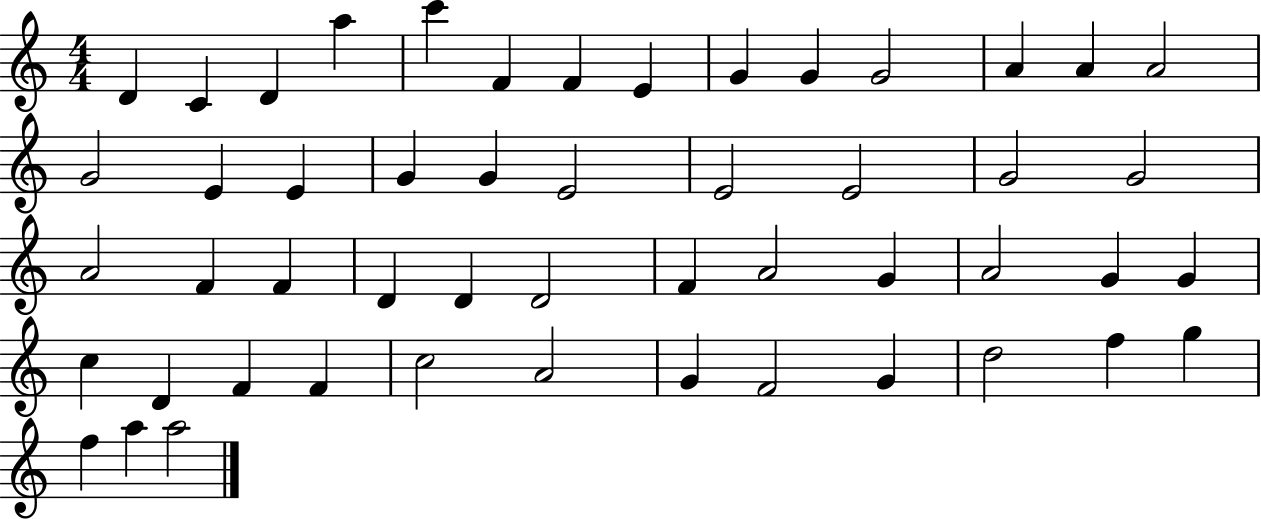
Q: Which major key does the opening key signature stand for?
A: C major